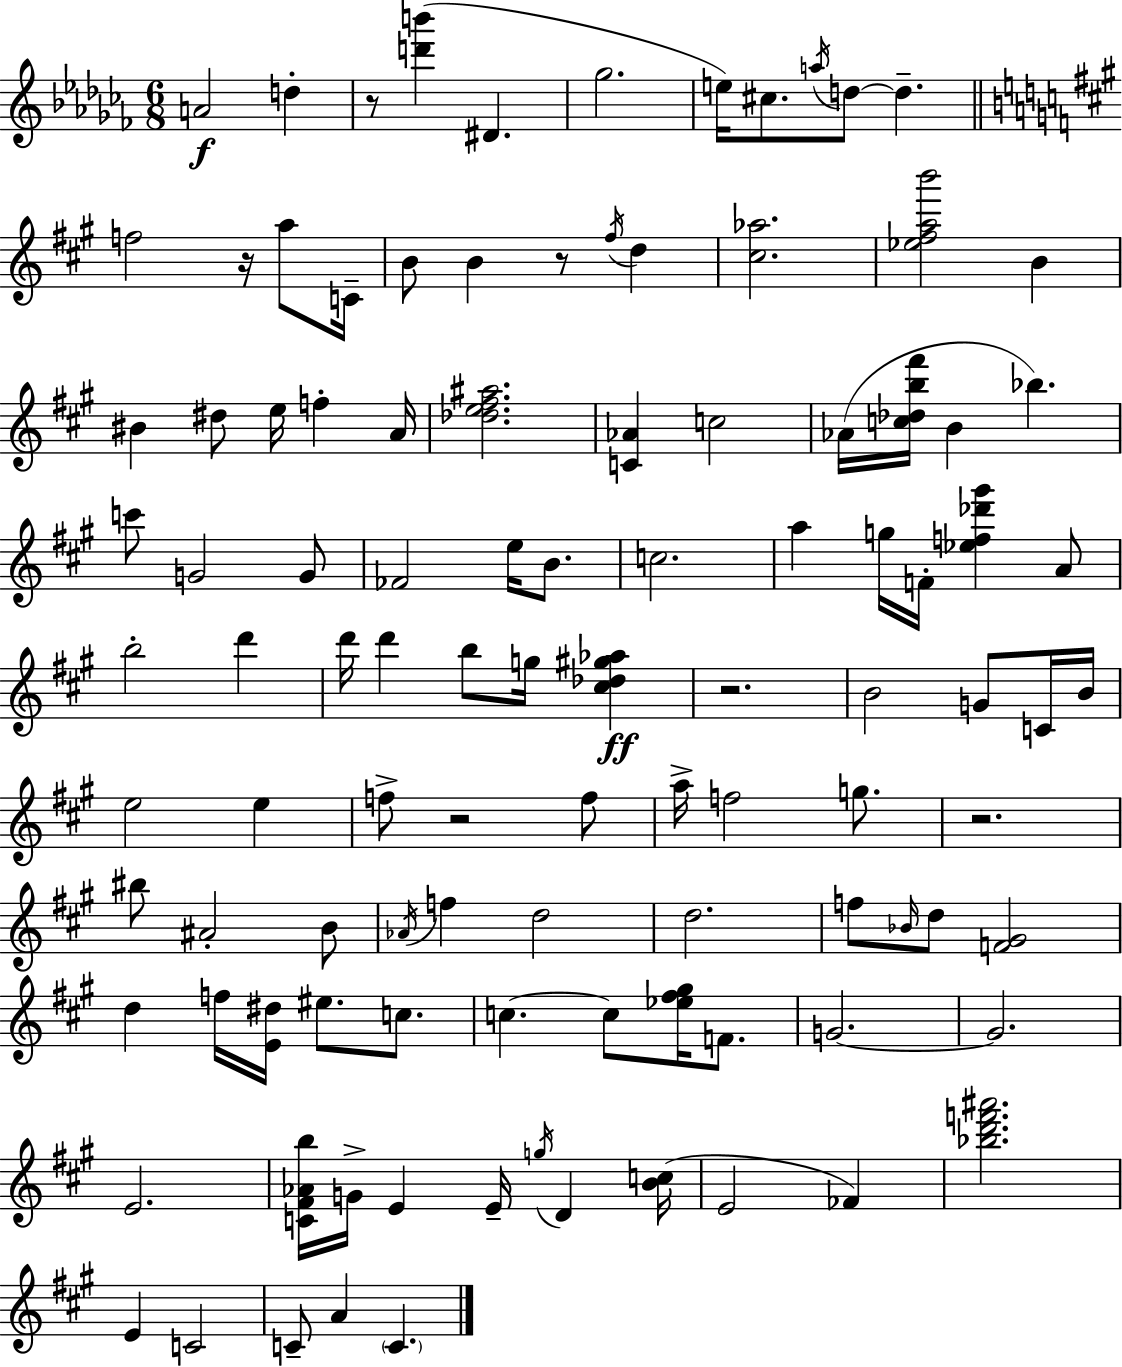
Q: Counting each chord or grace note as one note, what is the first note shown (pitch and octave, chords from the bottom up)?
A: A4